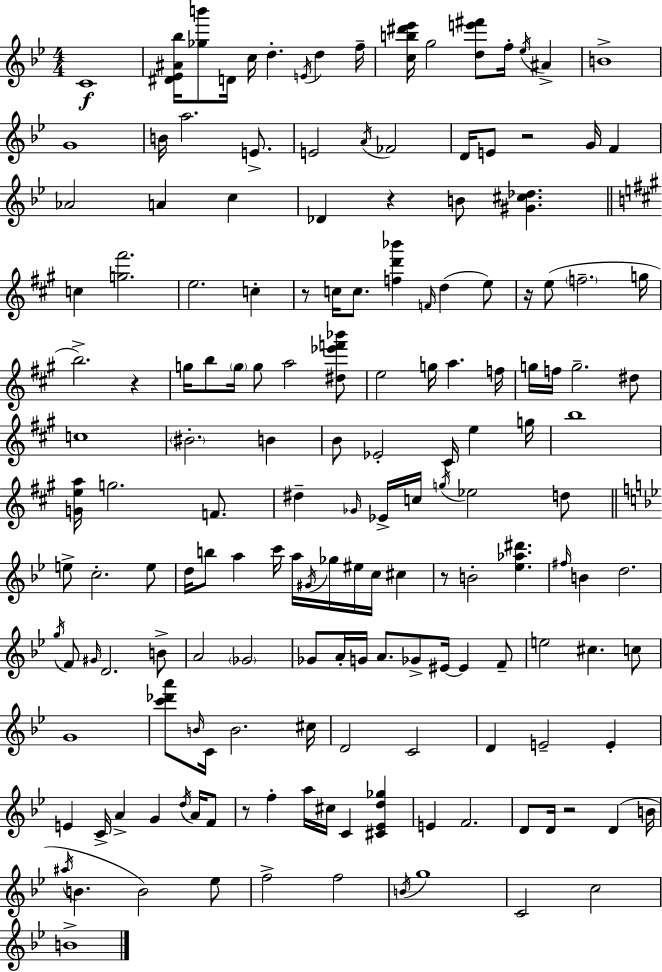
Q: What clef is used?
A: treble